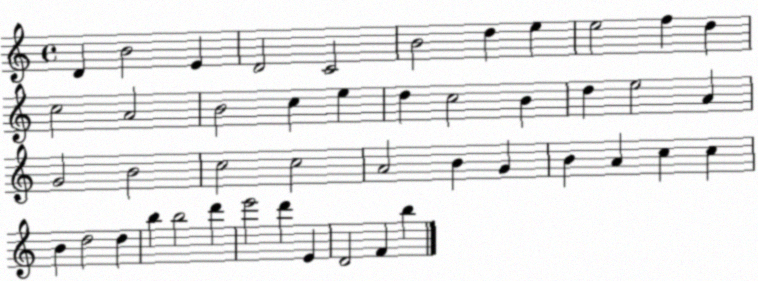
X:1
T:
M:C
L:1/8
K:C
D2 B4 E2 | D4 C4 | B4 d2 e2 | e4 f2 d2 |
c4 A4 | B4 c2 e2 | d2 c4 B2 | d2 e4 A2 |
G4 B4 | c4 c4 | A4 B2 G2 | B2 A2 c2 c2 |
B2 d4 d2 | b2 b4 d'2 | e'4 d'2 E2 | D4 F2 b2 |]